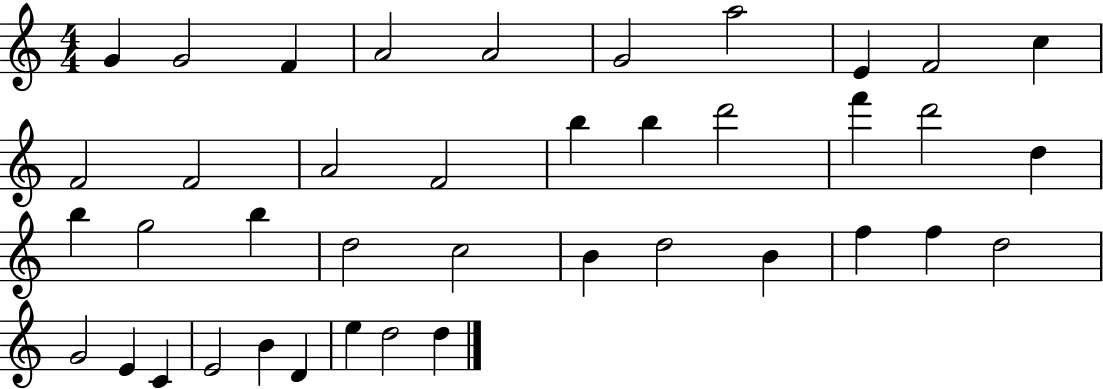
X:1
T:
M:4/4
L:1/8
K:C
G2 G4 F2 | A4 A4 | G4 a4 | E2 F4 c2 |
F4 F4 | A4 F4 | b2 b2 d'4 | f'2 d'4 d2 |
b2 g4 b2 | d4 c4 | B2 d4 B2 | f2 f2 d4 |
G4 E2 C2 | E4 B2 D2 | e2 d4 d2 |]